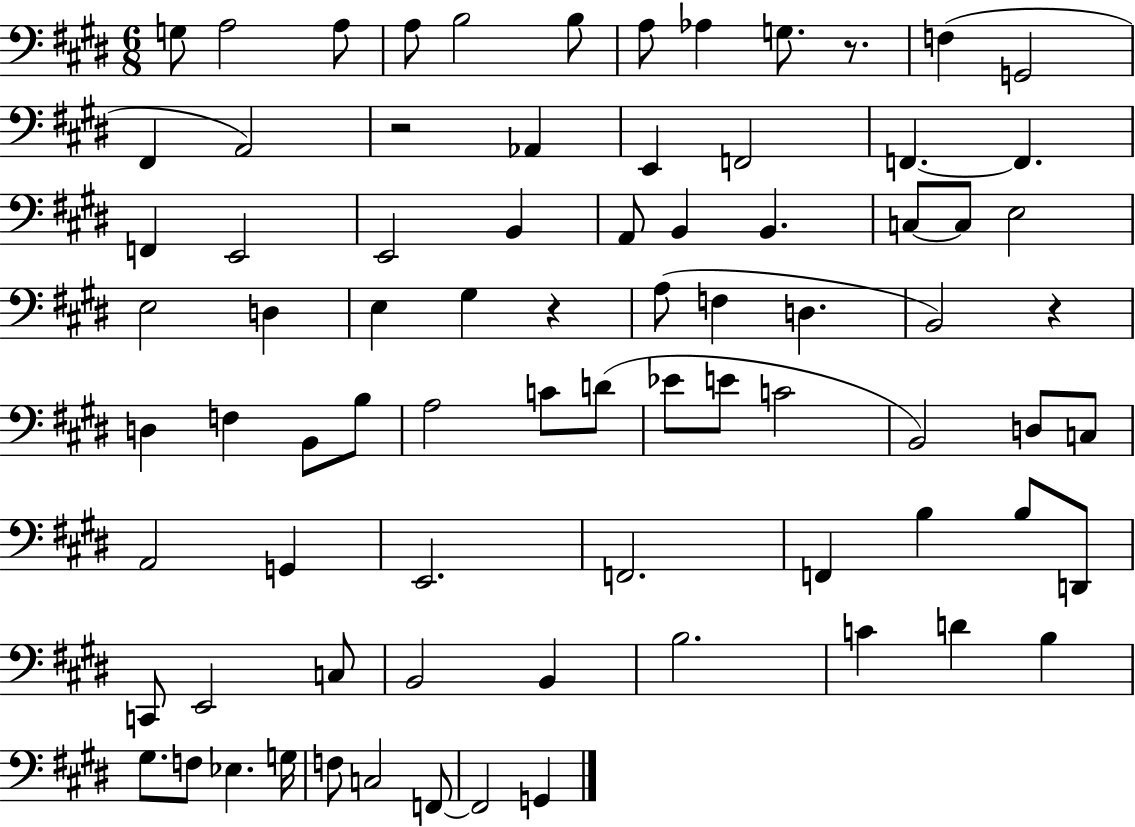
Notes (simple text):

G3/e A3/h A3/e A3/e B3/h B3/e A3/e Ab3/q G3/e. R/e. F3/q G2/h F#2/q A2/h R/h Ab2/q E2/q F2/h F2/q. F2/q. F2/q E2/h E2/h B2/q A2/e B2/q B2/q. C3/e C3/e E3/h E3/h D3/q E3/q G#3/q R/q A3/e F3/q D3/q. B2/h R/q D3/q F3/q B2/e B3/e A3/h C4/e D4/e Eb4/e E4/e C4/h B2/h D3/e C3/e A2/h G2/q E2/h. F2/h. F2/q B3/q B3/e D2/e C2/e E2/h C3/e B2/h B2/q B3/h. C4/q D4/q B3/q G#3/e. F3/e Eb3/q. G3/s F3/e C3/h F2/e F2/h G2/q